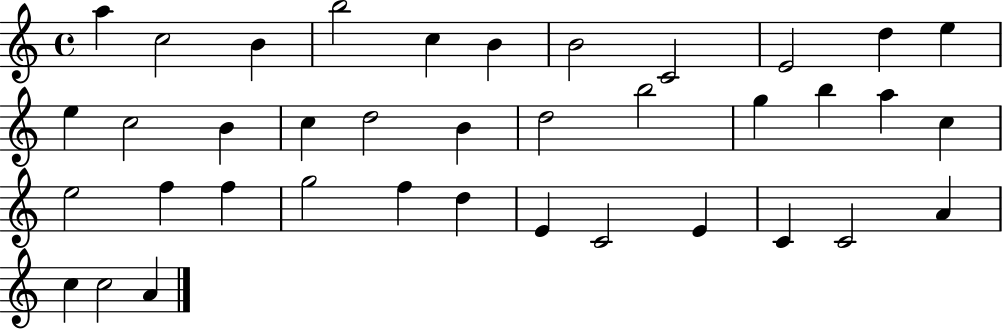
A5/q C5/h B4/q B5/h C5/q B4/q B4/h C4/h E4/h D5/q E5/q E5/q C5/h B4/q C5/q D5/h B4/q D5/h B5/h G5/q B5/q A5/q C5/q E5/h F5/q F5/q G5/h F5/q D5/q E4/q C4/h E4/q C4/q C4/h A4/q C5/q C5/h A4/q